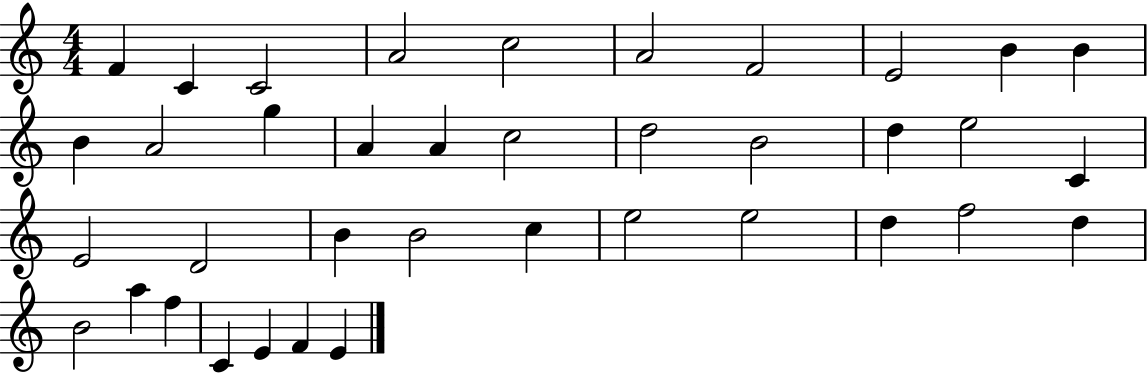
{
  \clef treble
  \numericTimeSignature
  \time 4/4
  \key c \major
  f'4 c'4 c'2 | a'2 c''2 | a'2 f'2 | e'2 b'4 b'4 | \break b'4 a'2 g''4 | a'4 a'4 c''2 | d''2 b'2 | d''4 e''2 c'4 | \break e'2 d'2 | b'4 b'2 c''4 | e''2 e''2 | d''4 f''2 d''4 | \break b'2 a''4 f''4 | c'4 e'4 f'4 e'4 | \bar "|."
}